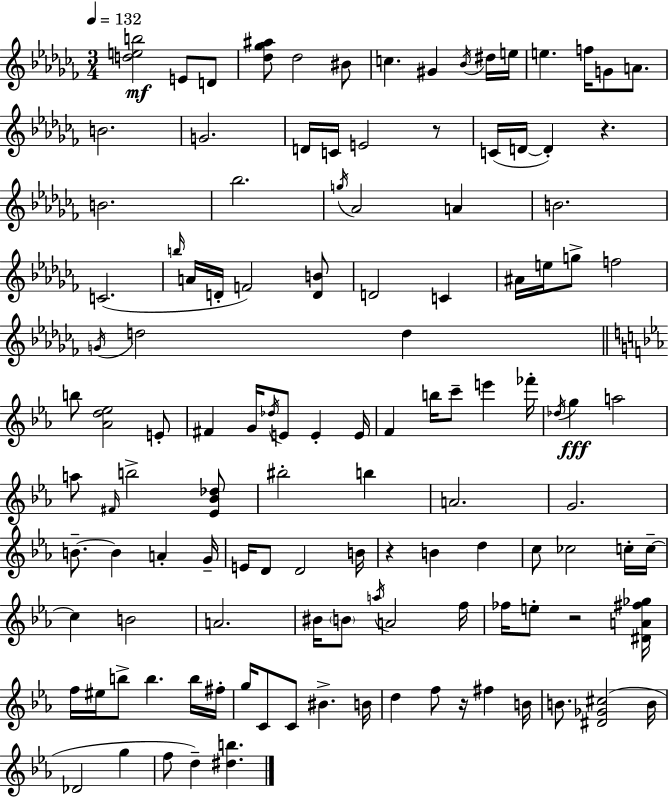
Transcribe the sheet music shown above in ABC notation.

X:1
T:
M:3/4
L:1/8
Q:1/4=132
K:Abm
!mf![=d=e=b]4 =E =D | [dg^a] d4 ^B | =c3 ^G2 {/B/2} ^d/2 =e/2 | =e3 =f/2 =G =A3/2 |
=B6 | =G6 | =D/2 =C/2 =E4 z | (=C/2 =D/2- .=D2) z3 |
=B6 | b6 | {/=g/2} A4 =A2 | =B6 |
(=C6 | {=b/2} =A/2 .=D/2 =F4) [=D=B] | =D4 =C2 | ^A/2 =e/2 !accent!=g =f4 |
{/=G/2} =d4 =d2 ||
K:Cm
=b [Ade]4 .=E | ^F2 G/2 {/_d/2} =E .=E2 =E/2 | F2 =b/2 !tenuto!c' =e'2 ._f'/2 | {/_d/2} !fff!g2 =a4 |
=a {^F/2} !accent!=b4 [E_B_d] | .^b4 =b2 | =A6 | G6 |
!tenuto!=B3/2- =B2 .=A2 !tenuto!G/2 | =E/2 D D4 =B/2 | z2 =B2 d2 | c _c4 .=c/2 !tenuto!=c/2- |
c2 =B4 | =A6 | ^B/2 =B {/=a/2} =A4 f/2 | _f/2 .=e z4 [^D=A^f_g]/2 |
f/2 ^e/2 !accent!=b =b3 =b/2 .^f/2 | g/2 C C !accent!^B3 =B/2 | d2 f z/2 ^f2 =B/2 | =B3/2 ([^D_G^c]4 =B/2 |
_D4 g2 | f !tenuto!d2) [^d=b]3 |]